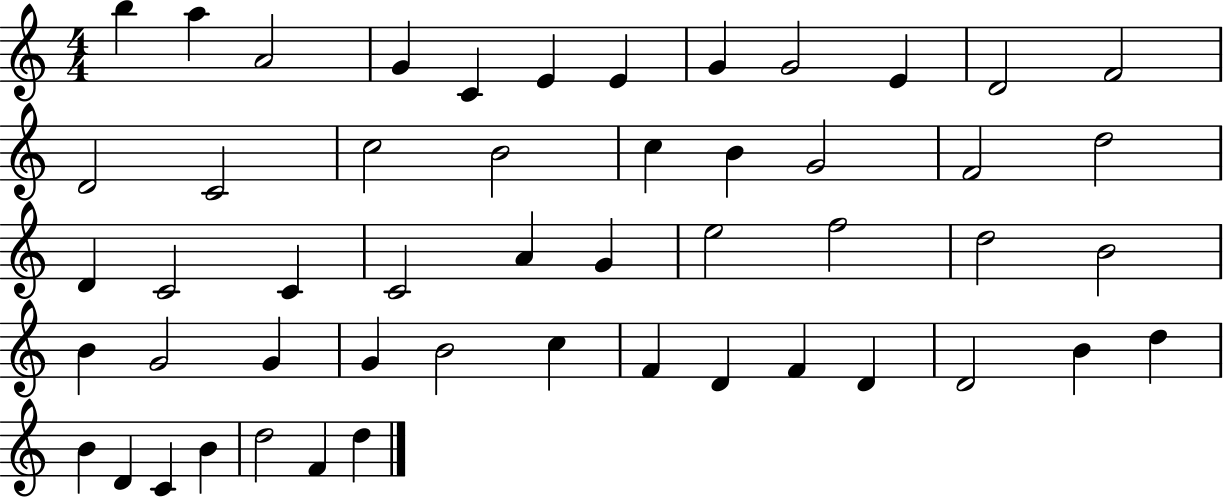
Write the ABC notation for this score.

X:1
T:
M:4/4
L:1/8
K:C
b2 a2 A4 | G2 C2 E2 E2 | G2 G4 E2 | D4 F4 |
D4 C4 | c4 B4 | c2 B2 G4 | F4 d4 |
D2 C4 C2 | C4 A2 G2 | e4 f4 | d4 B4 |
B2 G4 G2 | G2 B4 c2 | F2 D2 F2 D2 | D4 B2 d2 |
B2 D2 C2 B2 | d4 F2 d2 |]